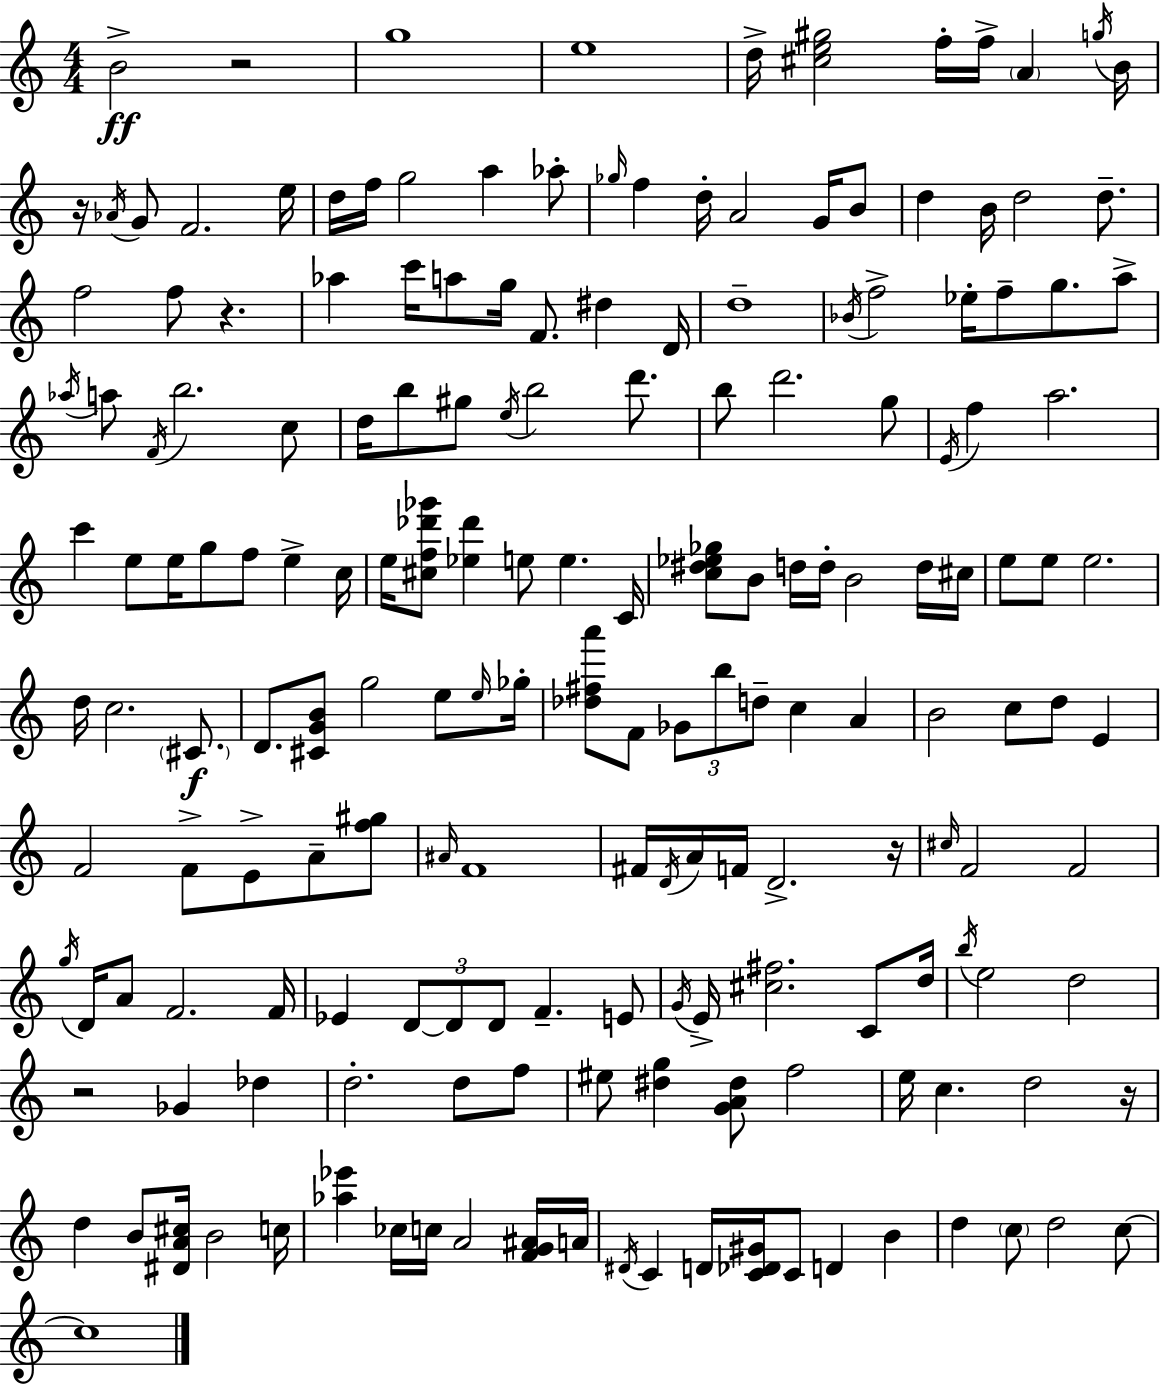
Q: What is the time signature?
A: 4/4